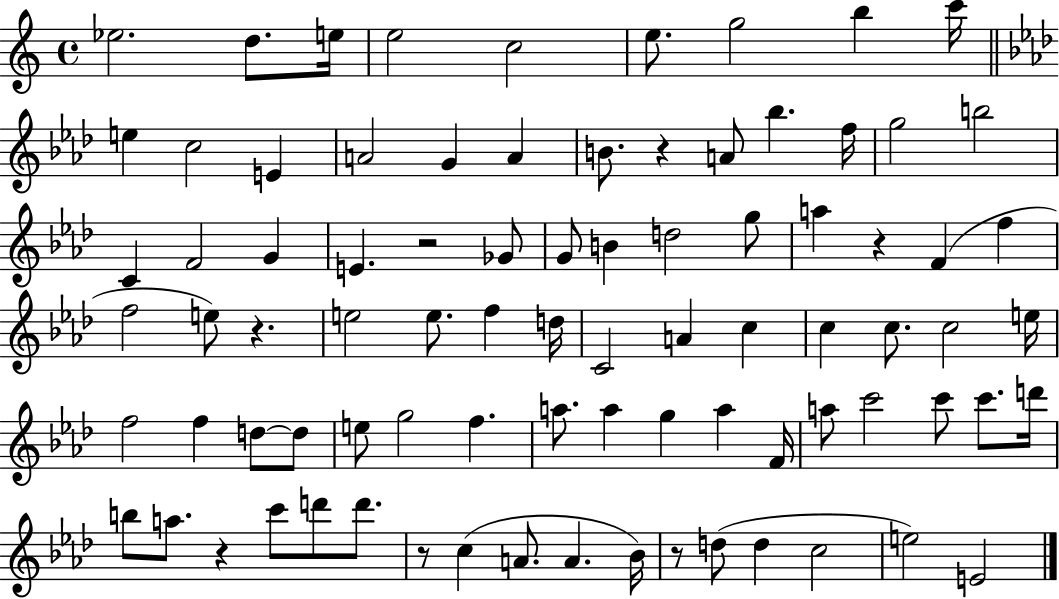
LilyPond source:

{
  \clef treble
  \time 4/4
  \defaultTimeSignature
  \key c \major
  ees''2. d''8. e''16 | e''2 c''2 | e''8. g''2 b''4 c'''16 | \bar "||" \break \key aes \major e''4 c''2 e'4 | a'2 g'4 a'4 | b'8. r4 a'8 bes''4. f''16 | g''2 b''2 | \break c'4 f'2 g'4 | e'4. r2 ges'8 | g'8 b'4 d''2 g''8 | a''4 r4 f'4( f''4 | \break f''2 e''8) r4. | e''2 e''8. f''4 d''16 | c'2 a'4 c''4 | c''4 c''8. c''2 e''16 | \break f''2 f''4 d''8~ d''8 | e''8 g''2 f''4. | a''8. a''4 g''4 a''4 f'16 | a''8 c'''2 c'''8 c'''8. d'''16 | \break b''8 a''8. r4 c'''8 d'''8 d'''8. | r8 c''4( a'8. a'4. bes'16) | r8 d''8( d''4 c''2 | e''2) e'2 | \break \bar "|."
}